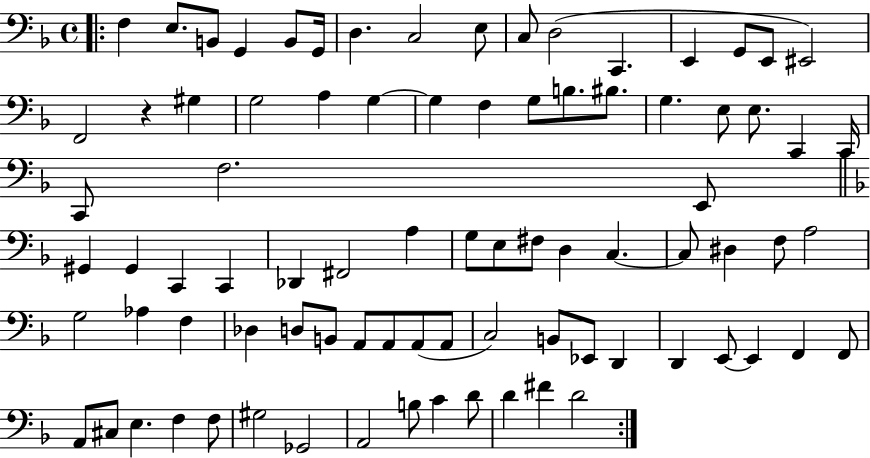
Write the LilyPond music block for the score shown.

{
  \clef bass
  \time 4/4
  \defaultTimeSignature
  \key f \major
  \repeat volta 2 { \bar ".|:" f4 e8. b,8 g,4 b,8 g,16 | d4. c2 e8 | c8 d2( c,4. | e,4 g,8 e,8 eis,2) | \break f,2 r4 gis4 | g2 a4 g4~ | g4 f4 g8 b8. bis8. | g4. e8 e8. c,4 c,16 | \break c,8 f2. e,8 | \bar "||" \break \key f \major gis,4 gis,4 c,4 c,4 | des,4 fis,2 a4 | g8 e8 fis8 d4 c4.~ | c8 dis4 f8 a2 | \break g2 aes4 f4 | des4 d8 b,8 a,8 a,8 a,8( a,8 | c2) b,8 ees,8 d,4 | d,4 e,8~ e,4 f,4 f,8 | \break a,8 cis8 e4. f4 f8 | gis2 ges,2 | a,2 b8 c'4 d'8 | d'4 fis'4 d'2 | \break }
}